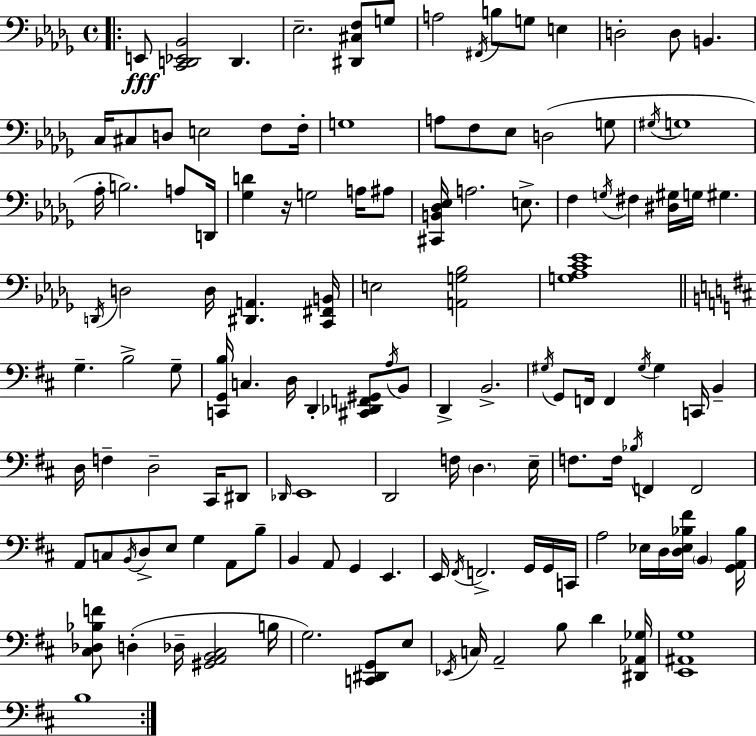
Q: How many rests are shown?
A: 1